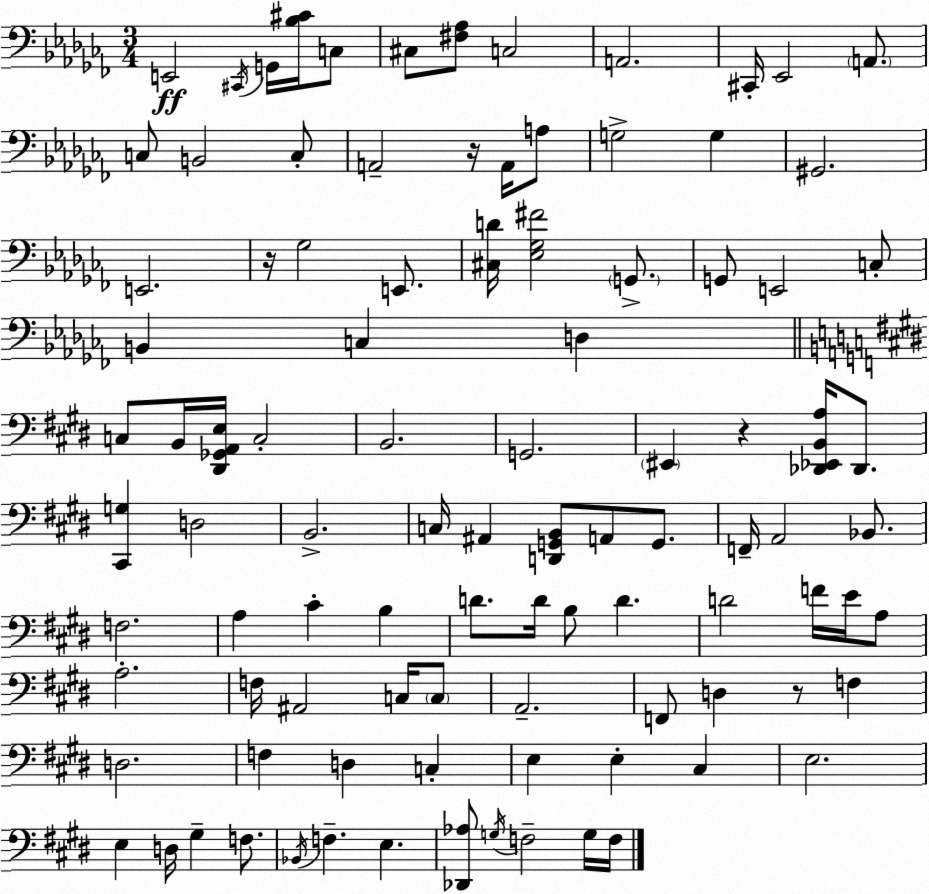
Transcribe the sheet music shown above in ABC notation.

X:1
T:
M:3/4
L:1/8
K:Abm clef=bass
!ff!=E,,4 {/^C,,/2} =G,,/2 [B,^C]/2 =C, | ^C, [^F,A,] =C,4 | =A,,6 | .^C,,/2 E,,4 =A,,3/2 |
=C, =B,,4 .=C, | !tenuto!=A,,4 z/2 =A,,/2 =A, | !accent!=G,4 =G,2 | ^G,,6 |
=E,,6 | z/2 G,4 =E,,3/2 | [^C,=D]/2 [E,G,^F]4 !accent!=G,,3/2 | =G,, =E,,4 .=C, |
=B,,2 =C,2 =D,2 ||
K:E clef=bass
=C, B,,/2 [D,,_G,,A,,E,]/2 .=C,4 | B,,6 | =G,,6 | ^E,,2 z2 [_D,,_E,,B,,A,]/2 _D,,3/2 |
[C,,=G,]2 =D,4 | !accent!B,,6 | =C,/2 ^A,,2 [=D,,=G,,B,,] =A,, =G,,3/2 | !tenuto!=F,,/2 A,,4 _B,,3/2 |
=F,6 | A,2 .C2 B,2 | =D3/2 =D/2 B, =D3 | =D4 =F/2 E/2 A, |
.A,6 | =F,/2 ^A,,4 =C,/2 =C, | !tenuto!A,,6 | =F,, =D,2 z =F,2 |
=D,6 | =F,2 =D,2 .=C,2 | E,2 .E,2 C,2 | E,6 |
E,2 =D,/2 !tenuto!G,2 =F,3/2 | {/_B,,/2} !tenuto!=F,3 E,3 | [_D,,_A,] {/=G,/2} !tenuto!=F,4 =G,/2 =F,/2 |]